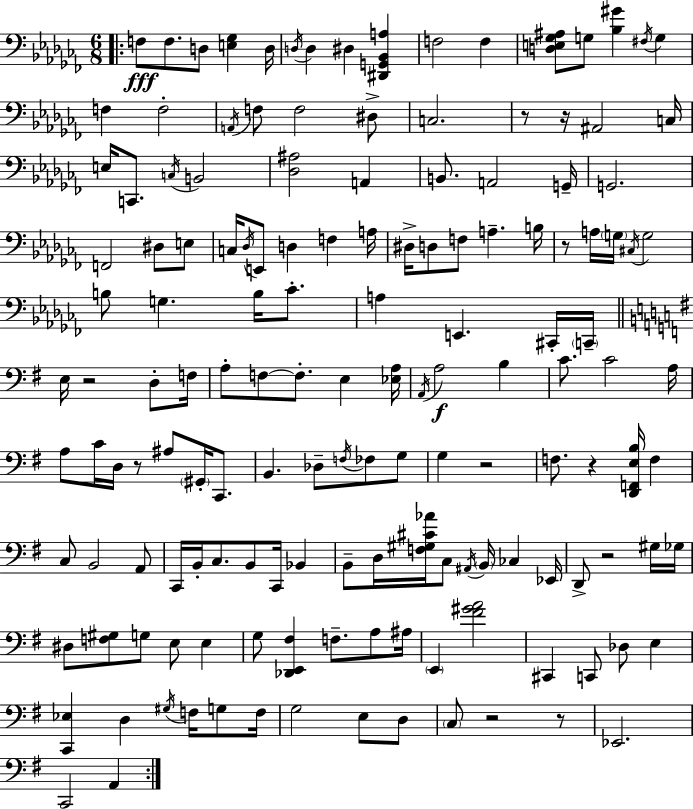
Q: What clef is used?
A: bass